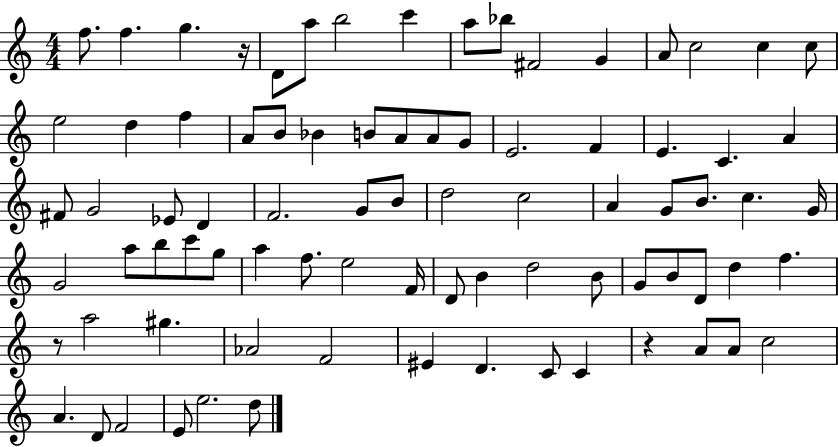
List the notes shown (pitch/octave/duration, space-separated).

F5/e. F5/q. G5/q. R/s D4/e A5/e B5/h C6/q A5/e Bb5/e F#4/h G4/q A4/e C5/h C5/q C5/e E5/h D5/q F5/q A4/e B4/e Bb4/q B4/e A4/e A4/e G4/e E4/h. F4/q E4/q. C4/q. A4/q F#4/e G4/h Eb4/e D4/q F4/h. G4/e B4/e D5/h C5/h A4/q G4/e B4/e. C5/q. G4/s G4/h A5/e B5/e C6/e G5/e A5/q F5/e. E5/h F4/s D4/e B4/q D5/h B4/e G4/e B4/e D4/e D5/q F5/q. R/e A5/h G#5/q. Ab4/h F4/h E#4/q D4/q. C4/e C4/q R/q A4/e A4/e C5/h A4/q. D4/e F4/h E4/e E5/h. D5/e